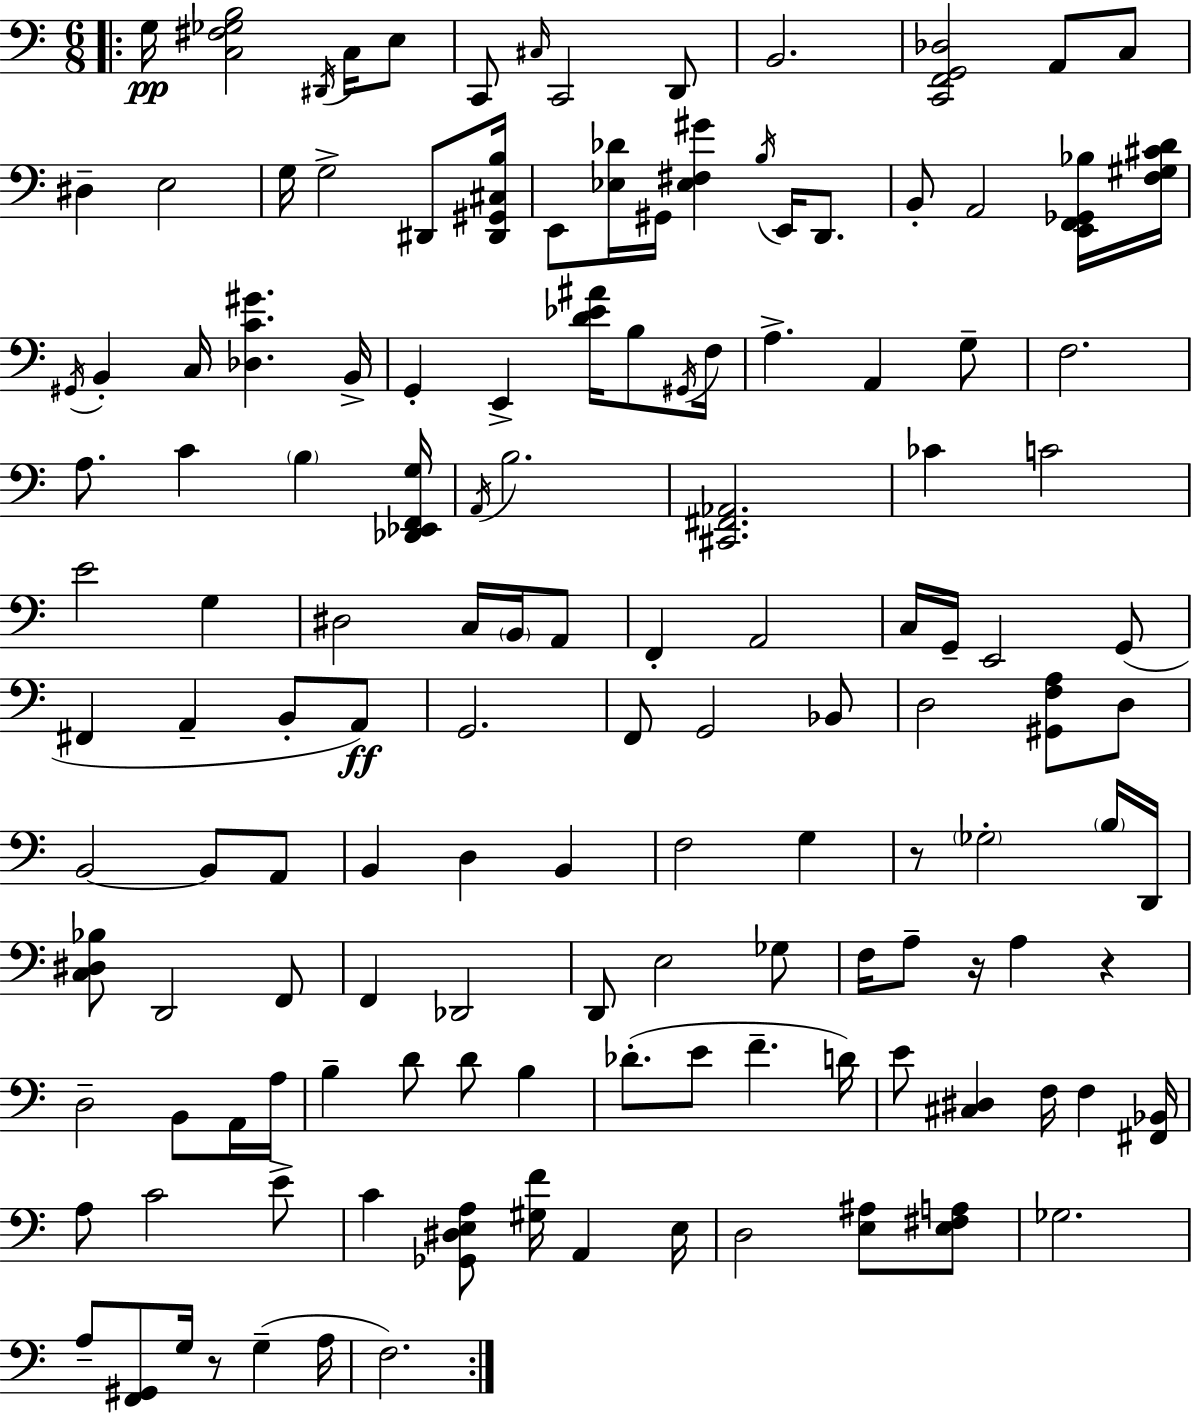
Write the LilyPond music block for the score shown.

{
  \clef bass
  \numericTimeSignature
  \time 6/8
  \key c \major
  \repeat volta 2 { \bar ".|:" g16\pp <c fis ges b>2 \acciaccatura { dis,16 } c16 e8 | c,8 \grace { cis16 } c,2 d,8 | b,2. | <c, f, g, des>2 a,8 c8 | \break dis4-- e2 | g16 g2-> dis,8 <dis, gis, cis b>16 | e,8 <ees des'>16 gis,16 <ees fis gis'>4 \acciaccatura { b16 } e,16 d,8. | b,8-. a,2 <e, f, ges, bes>16 <f gis cis' d'>16 | \break \acciaccatura { gis,16 } b,4-. c16 <des c' gis'>4. b,16-> | g,4-. e,4-> <d' ees' ais'>16 b8 \acciaccatura { gis,16 } f16 | a4.-> a,4 g8-- | f2. | \break a8. c'4 \parenthesize b4 <des, ees, f, g>16 | \acciaccatura { a,16 } b2. | <cis, fis, aes,>2. | ces'4 c'2 | \break e'2 g4 | dis2 c16 \parenthesize b,16 a,8 | f,4-. a,2 | c16 g,16-- e,2 g,8( | \break fis,4 a,4-- b,8-. a,8\ff) | g,2. | f,8 g,2 bes,8 | d2 <gis, f a>8 d8 | \break b,2~ b,8 a,8 | b,4 d4 b,4 | f2 g4 | r8 \parenthesize ges2-. \parenthesize b16 d,16 | \break <c dis bes>8 d,2 f,8 | f,4 des,2 | d,8 e2 ges8 | f16 a8-- r16 a4 r4 | \break d2-- b,8 a,16 a16 | b4-- d'8 d'8 b4 | des'8.-.( e'8 f'4.-- d'16) | e'8 <cis dis>4 f16 f4 <fis, bes,>16 | \break a8 c'2 e'8-> | c'4 <ges, dis e a>8 <gis f'>16 a,4 e16 | d2 <e ais>8 <e fis a>8 | ges2. | \break a8-- <f, gis,>8 g16 r8 g4--( a16 | f2.) | }
}